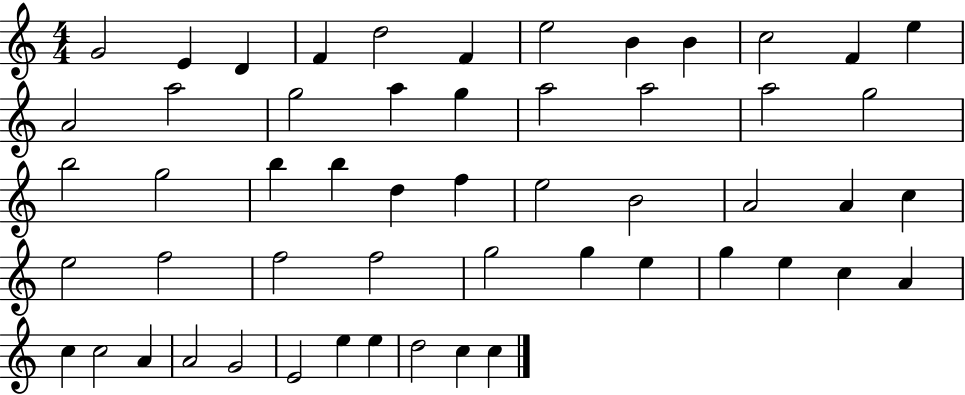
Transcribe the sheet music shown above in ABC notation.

X:1
T:
M:4/4
L:1/8
K:C
G4 E2 D2 | F2 d4 F2 | e4 B2 B2 | c4 F2 e2 |
A4 a4 | g4 a2 g2 | a4 a4 | a4 g4 |
b4 g4 | b2 b2 d2 f2 | e4 B4 | A4 A2 c2 |
e4 f4 | f4 f4 | g4 g2 e2 | g2 e2 c2 A2 |
c2 c4 A2 | A4 G4 | E4 e2 e2 | d4 c2 c2 |]